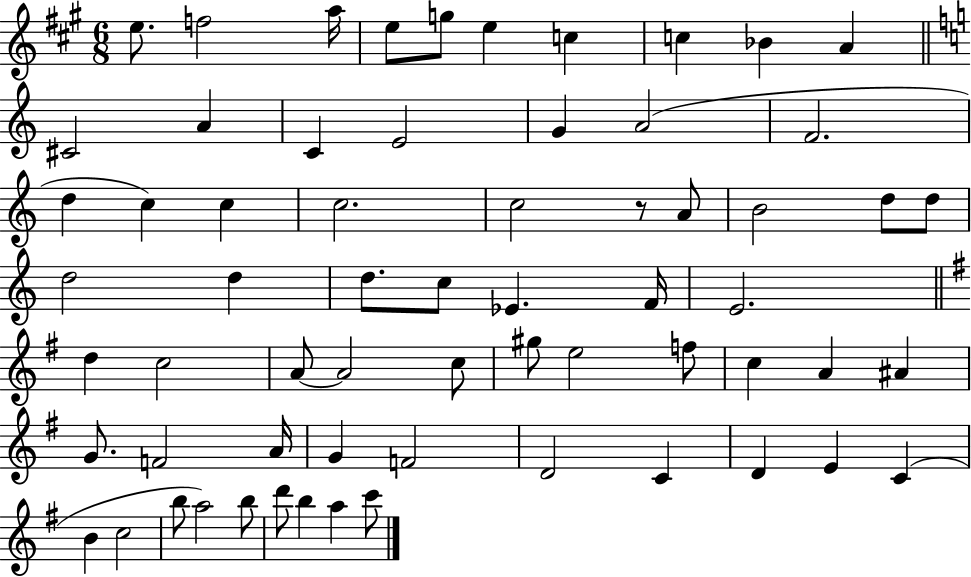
{
  \clef treble
  \numericTimeSignature
  \time 6/8
  \key a \major
  e''8. f''2 a''16 | e''8 g''8 e''4 c''4 | c''4 bes'4 a'4 | \bar "||" \break \key a \minor cis'2 a'4 | c'4 e'2 | g'4 a'2( | f'2. | \break d''4 c''4) c''4 | c''2. | c''2 r8 a'8 | b'2 d''8 d''8 | \break d''2 d''4 | d''8. c''8 ees'4. f'16 | e'2. | \bar "||" \break \key g \major d''4 c''2 | a'8~ a'2 c''8 | gis''8 e''2 f''8 | c''4 a'4 ais'4 | \break g'8. f'2 a'16 | g'4 f'2 | d'2 c'4 | d'4 e'4 c'4( | \break b'4 c''2 | b''8 a''2) b''8 | d'''8 b''4 a''4 c'''8 | \bar "|."
}